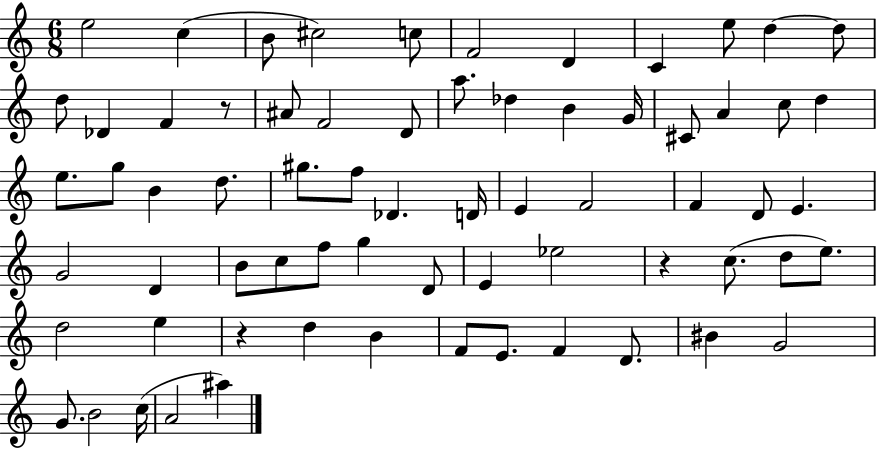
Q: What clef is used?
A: treble